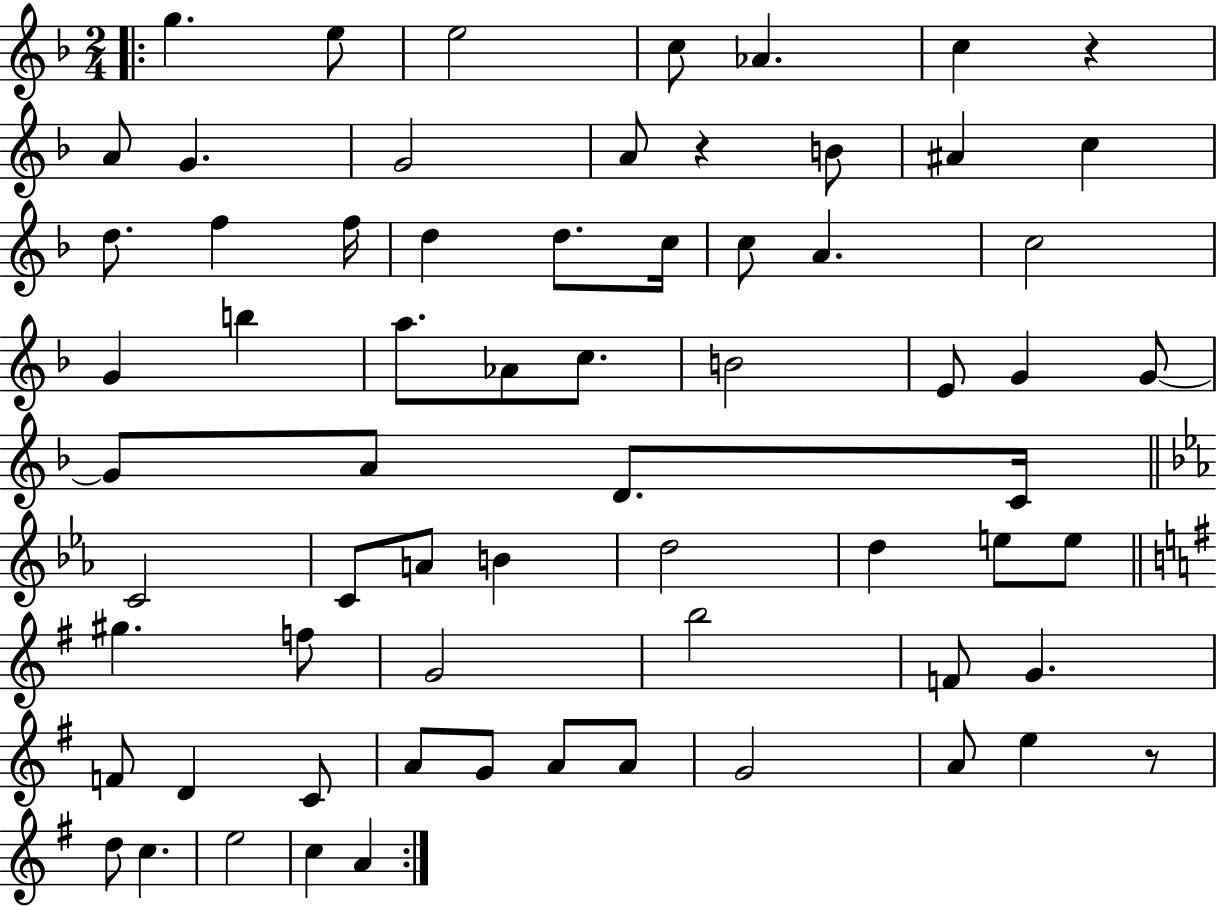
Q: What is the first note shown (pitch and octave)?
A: G5